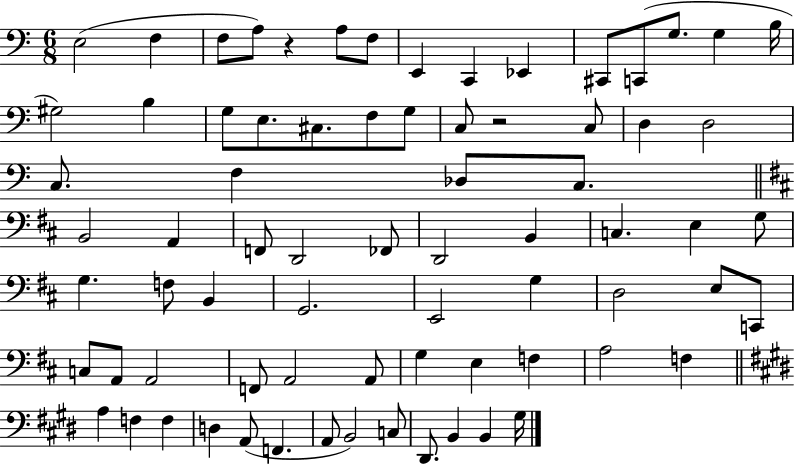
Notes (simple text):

E3/h F3/q F3/e A3/e R/q A3/e F3/e E2/q C2/q Eb2/q C#2/e C2/e G3/e. G3/q B3/s G#3/h B3/q G3/e E3/e. C#3/e. F3/e G3/e C3/e R/h C3/e D3/q D3/h C3/e. F3/q Db3/e C3/e. B2/h A2/q F2/e D2/h Fb2/e D2/h B2/q C3/q. E3/q G3/e G3/q. F3/e B2/q G2/h. E2/h G3/q D3/h E3/e C2/e C3/e A2/e A2/h F2/e A2/h A2/e G3/q E3/q F3/q A3/h F3/q A3/q F3/q F3/q D3/q A2/e F2/q. A2/e B2/h C3/e D#2/e. B2/q B2/q G#3/s